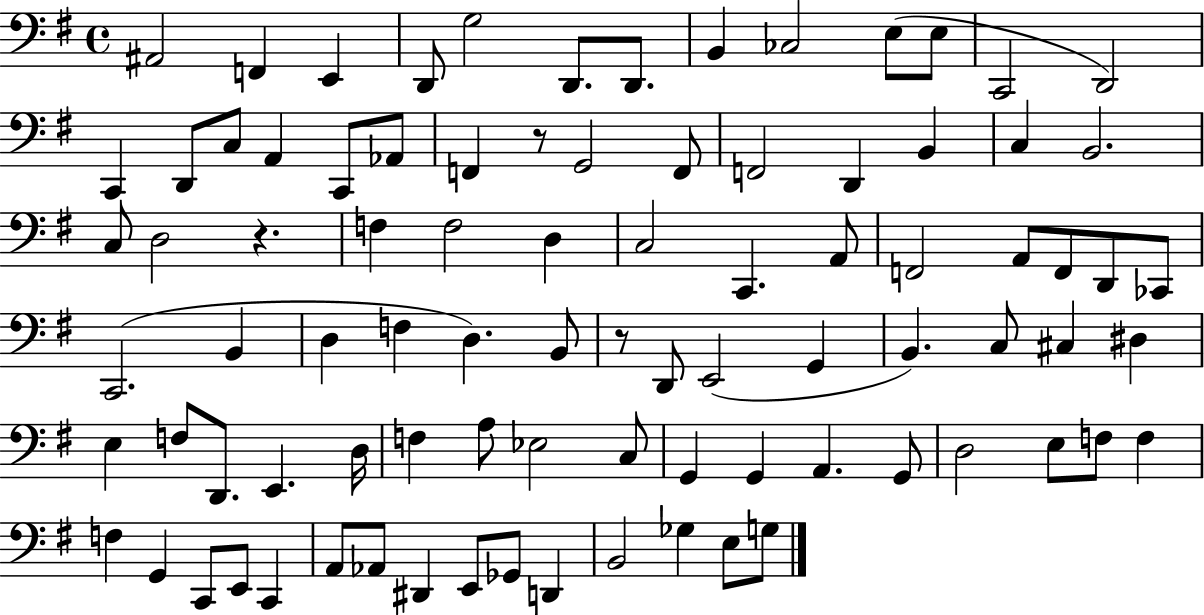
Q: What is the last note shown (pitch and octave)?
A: G3